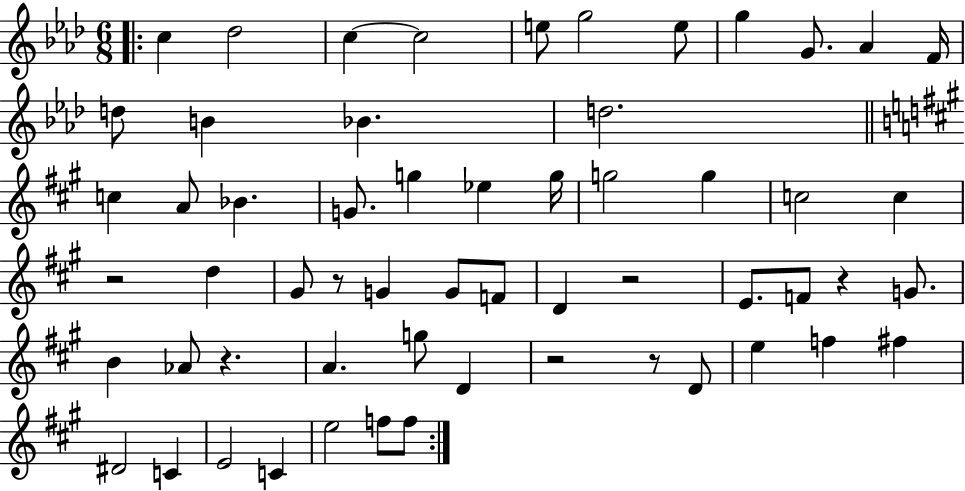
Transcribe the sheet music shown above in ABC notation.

X:1
T:
M:6/8
L:1/8
K:Ab
|: c2 d4 | c2- c4 | =e g4 =e | g2 G3/2 A2 F/2 |
=d =B2 _B3 | =d6 ||
K:A
=c2 A _B3 | =G3/2 =g2 _e2 =g/2 | =g4 =g2 | =c4 =c2 |
z4 d2 | G z =G2 =G =F | D2 z4 | E3/2 =F z2 =G3/2 |
B2 _A z3 | A3 =g D2 | z4 z D | e2 =f2 ^f2 |
^D4 =C2 | E4 =C2 | e4 =f =f :|